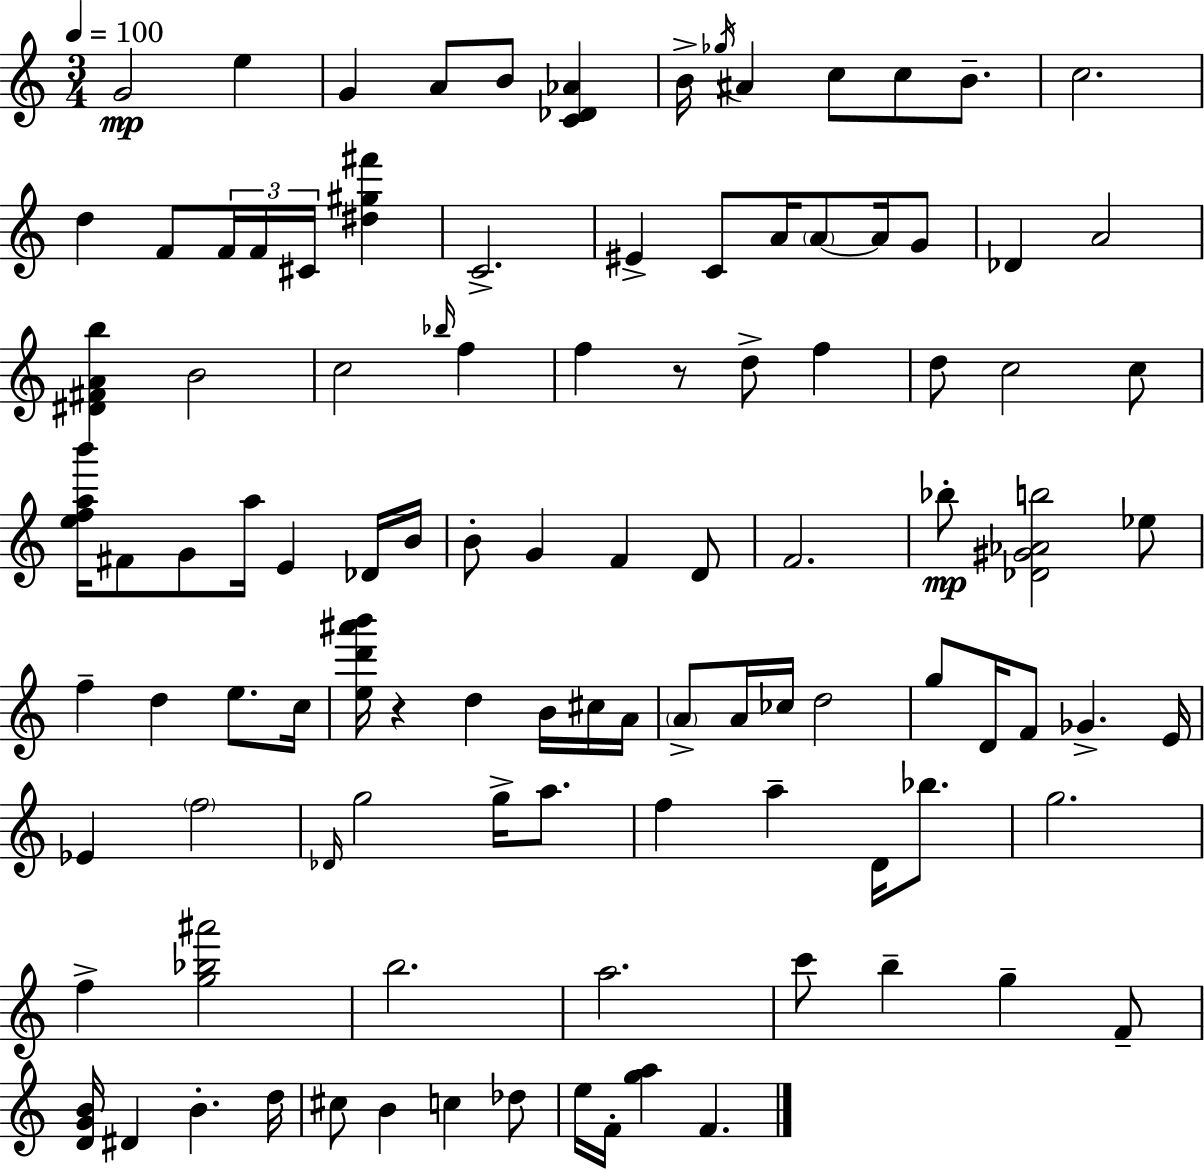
G4/h E5/q G4/q A4/e B4/e [C4,Db4,Ab4]/q B4/s {Gb5/s} A#4/q C5/e C5/e B4/e. C5/h. D5/q F4/e 3(F4/s F4/s C#4/s) [D#5,G#5,F#6]/q C4/h. E#4/q C4/e A4/s A4/e A4/s G4/e Db4/q A4/h [D#4,F#4,A4,B5]/q B4/h C5/h {Bb5/s} F5/q F5/q R/e D5/e F5/q D5/e C5/h C5/e [E5,F5,A5,B6]/s F#4/e G4/e A5/s E4/q Db4/s B4/s B4/e G4/q F4/q D4/e F4/h. Bb5/e [Db4,G#4,Ab4,B5]/h Eb5/e F5/q D5/q E5/e. C5/s [E5,D6,A#6,B6]/s R/q D5/q B4/s C#5/s A4/s A4/e A4/s Cb5/s D5/h G5/e D4/s F4/e Gb4/q. E4/s Eb4/q F5/h {Db4/s} G5/h G5/s A5/e. F5/q A5/q D4/s Bb5/e. G5/h. F5/q [G5,Bb5,A#6]/h B5/h. A5/h. C6/e B5/q G5/q F4/e [D4,G4,B4]/s D#4/q B4/q. D5/s C#5/e B4/q C5/q Db5/e E5/s F4/s [G5,A5]/q F4/q.